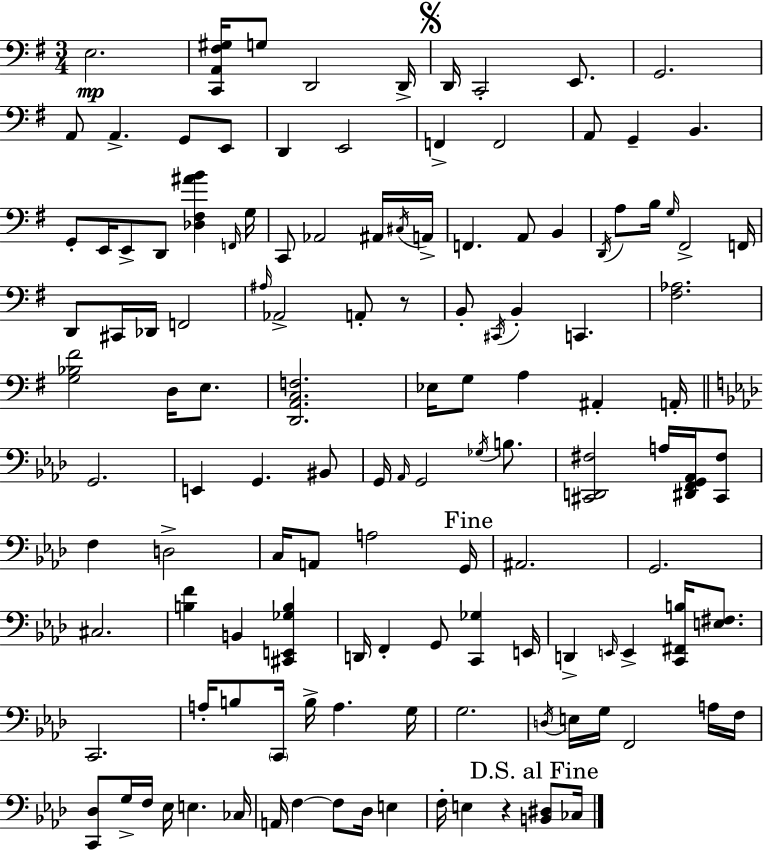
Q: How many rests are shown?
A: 2